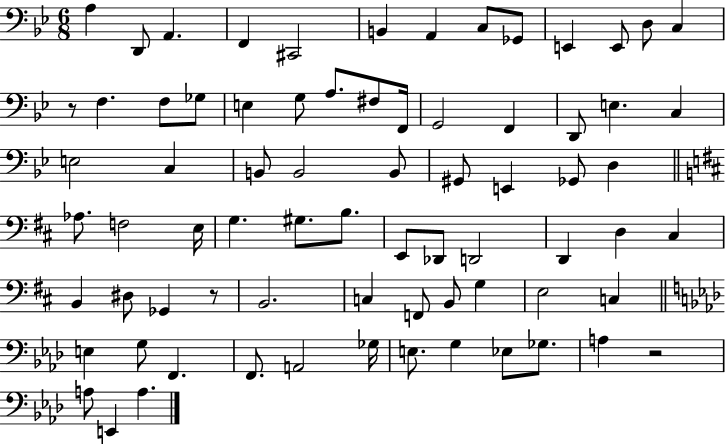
X:1
T:
M:6/8
L:1/8
K:Bb clef=bass
A,2 D,, A,,3 | F,,2 ^C,,4 | =B,,2 A,,2 C, _G,, | =E,,2 =E,, D, C,2 |
z F,3 F, _G, | =E,2 G, A,3/2 ^F, =F,,/2 | G,,4 F,,2 | D,, =E,3 C,2 |
=E,4 C,2 | =B,, =B,,4 =B,, | ^G,, =E,,2 _G,, D,2 ||
K:D clef=bass
_A,3/2 =F,4 E,/2 | G,3 ^G,3/2 B,3/2 | E,, _D,, =D,,4 | D,,2 D,2 C,2 |
B,,2 ^D, _G,,2 z | B,,6 | =C,2 =F,, B,, G,2 | E,4 =C,2 ||
K:Fm clef=bass
=E,2 G, F,,3 | F,,3/2 =A,,4 _G,/2 | =E,3/2 G,2 _E, _G,3/2 | =A,2 z4 |
=A, =E,,2 =A,3 |]